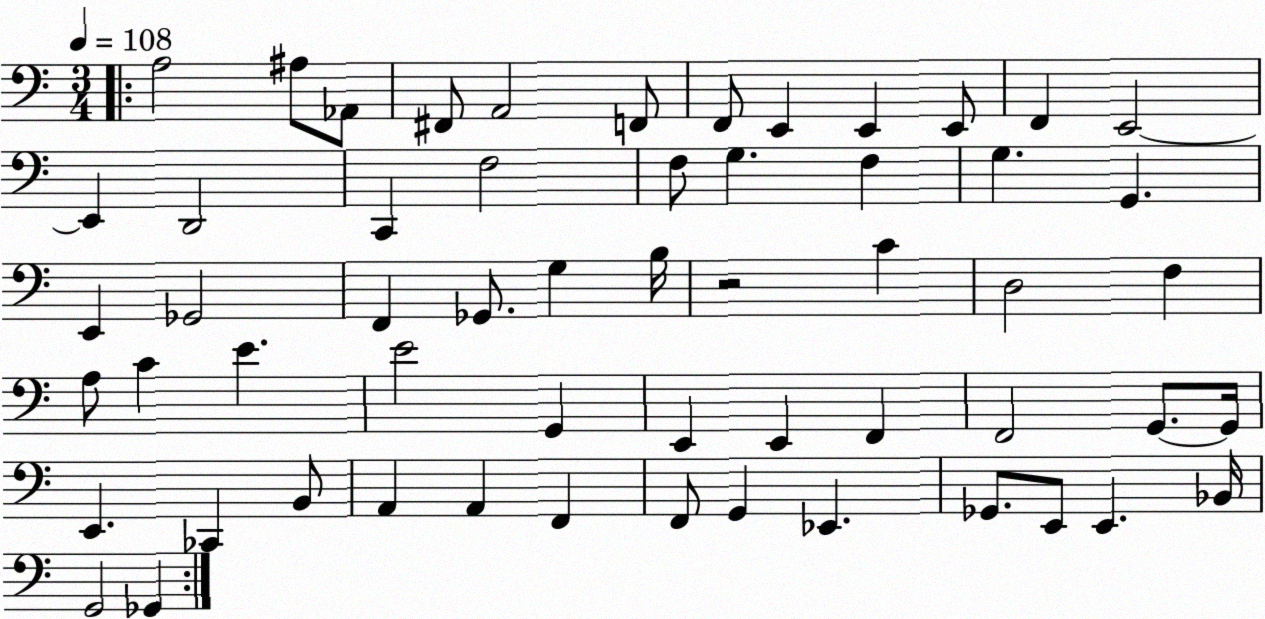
X:1
T:
M:3/4
L:1/8
Q:1/4=108
K:C clef=bass
|: A,4 ^A, _A,, | ^F,, A,,4 =F,, | F,, E,,2 E,,2 E,, | F,,2 E,,4- |
E,,2 D,,4 | C,,2 F,4 | F, G,3 F,2 | G,3 G,,3 |
E,,2 _G,,4 | F,,2 _G,,3/2 =G,2 B,/2 | z4 C2 | D,4 F,2 |
A, C2 E3 | E4 G,,2 | E,,2 E,,2 F,,2 | F,,4 G,,3/2- G,,/2 |
E,,3 _C,,2 B,, | A,,2 A,,2 F,,2 | F,, G,,2 _E,,3 | _G,,3/2 E,, E,,3 _B,,/2 |
G,,4 _G,,2 :|